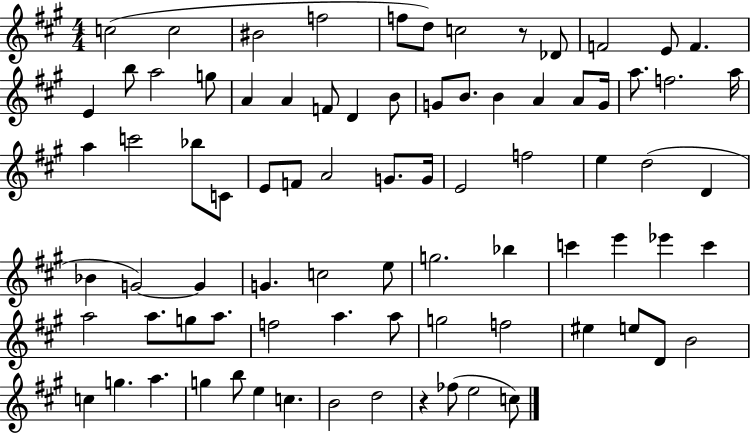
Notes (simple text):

C5/h C5/h B#4/h F5/h F5/e D5/e C5/h R/e Db4/e F4/h E4/e F4/q. E4/q B5/e A5/h G5/e A4/q A4/q F4/e D4/q B4/e G4/e B4/e. B4/q A4/q A4/e G4/s A5/e. F5/h. A5/s A5/q C6/h Bb5/e C4/e E4/e F4/e A4/h G4/e. G4/s E4/h F5/h E5/q D5/h D4/q Bb4/q G4/h G4/q G4/q. C5/h E5/e G5/h. Bb5/q C6/q E6/q Eb6/q C6/q A5/h A5/e. G5/e A5/e. F5/h A5/q. A5/e G5/h F5/h E#5/q E5/e D4/e B4/h C5/q G5/q. A5/q. G5/q B5/e E5/q C5/q. B4/h D5/h R/q Fb5/e E5/h C5/e